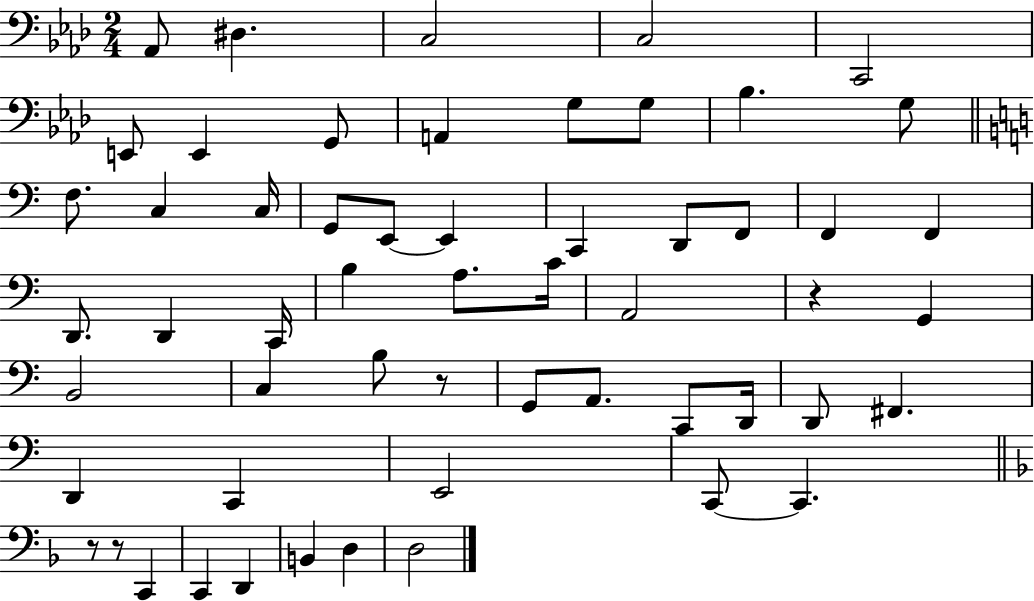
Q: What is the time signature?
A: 2/4